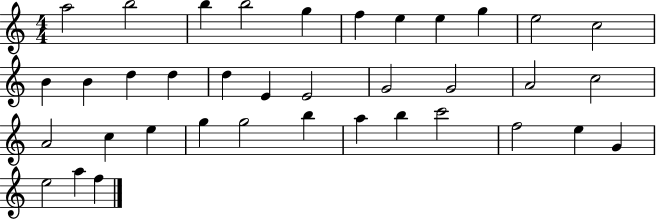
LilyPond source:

{
  \clef treble
  \numericTimeSignature
  \time 4/4
  \key c \major
  a''2 b''2 | b''4 b''2 g''4 | f''4 e''4 e''4 g''4 | e''2 c''2 | \break b'4 b'4 d''4 d''4 | d''4 e'4 e'2 | g'2 g'2 | a'2 c''2 | \break a'2 c''4 e''4 | g''4 g''2 b''4 | a''4 b''4 c'''2 | f''2 e''4 g'4 | \break e''2 a''4 f''4 | \bar "|."
}